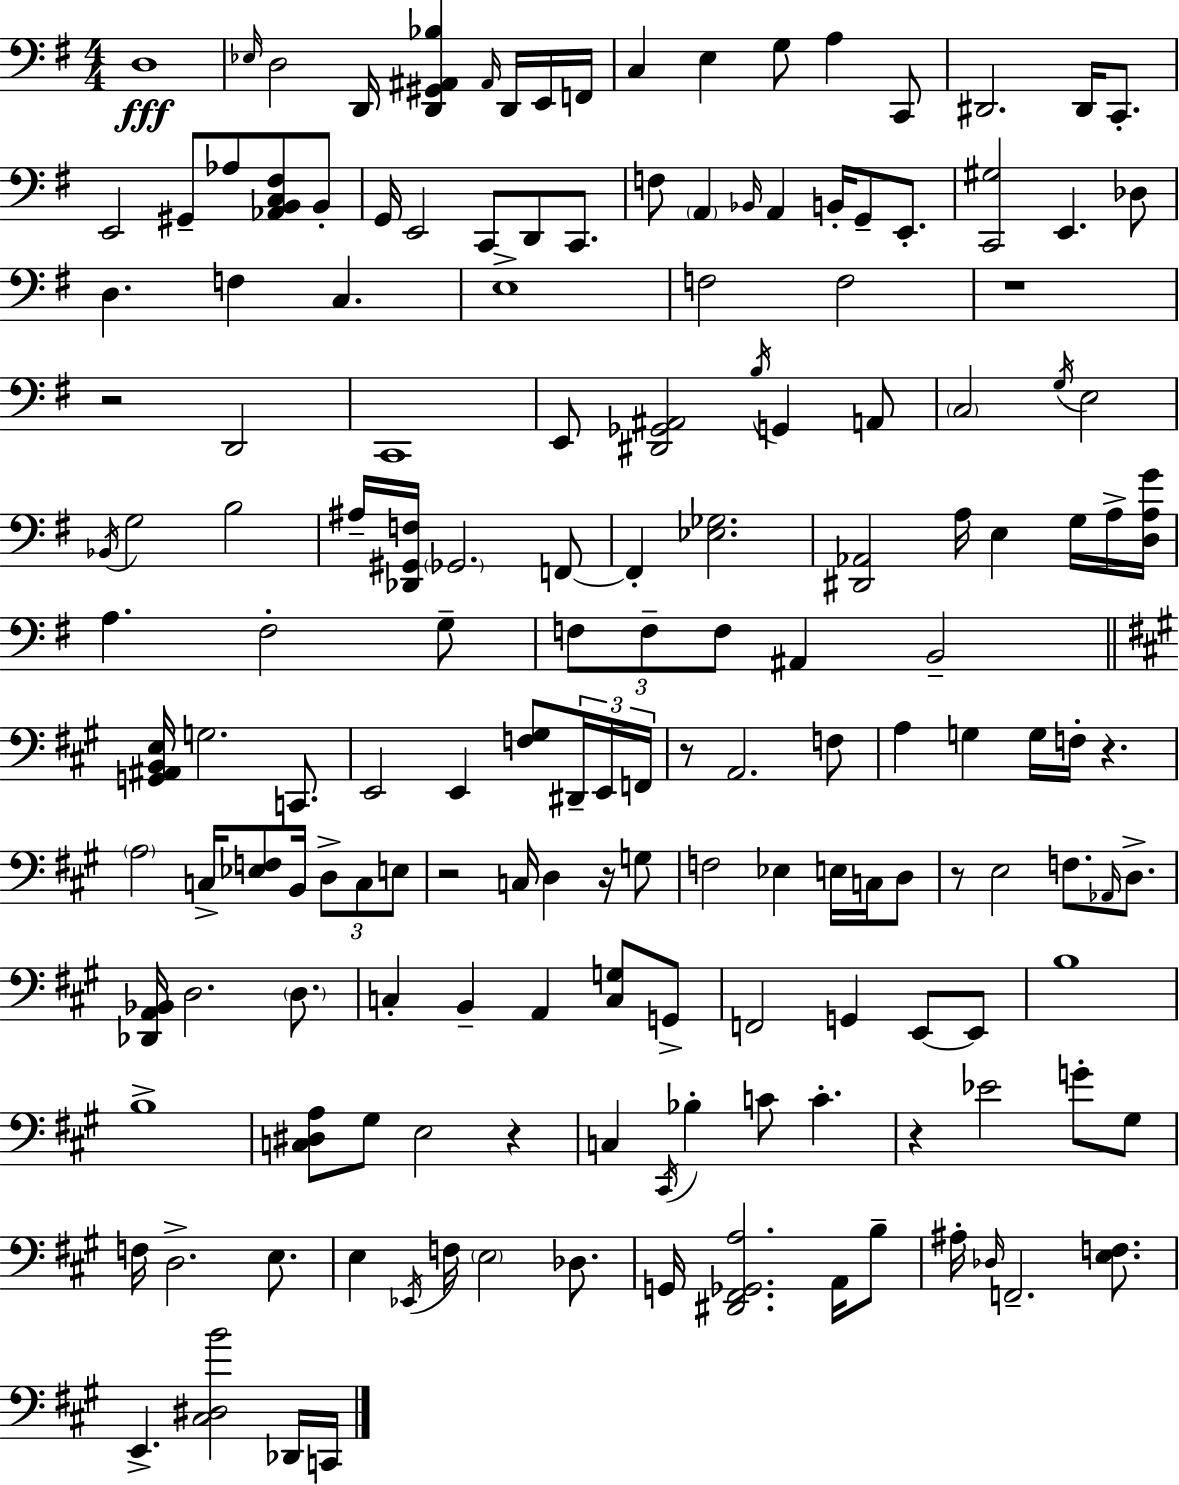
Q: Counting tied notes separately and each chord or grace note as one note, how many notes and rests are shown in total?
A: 164